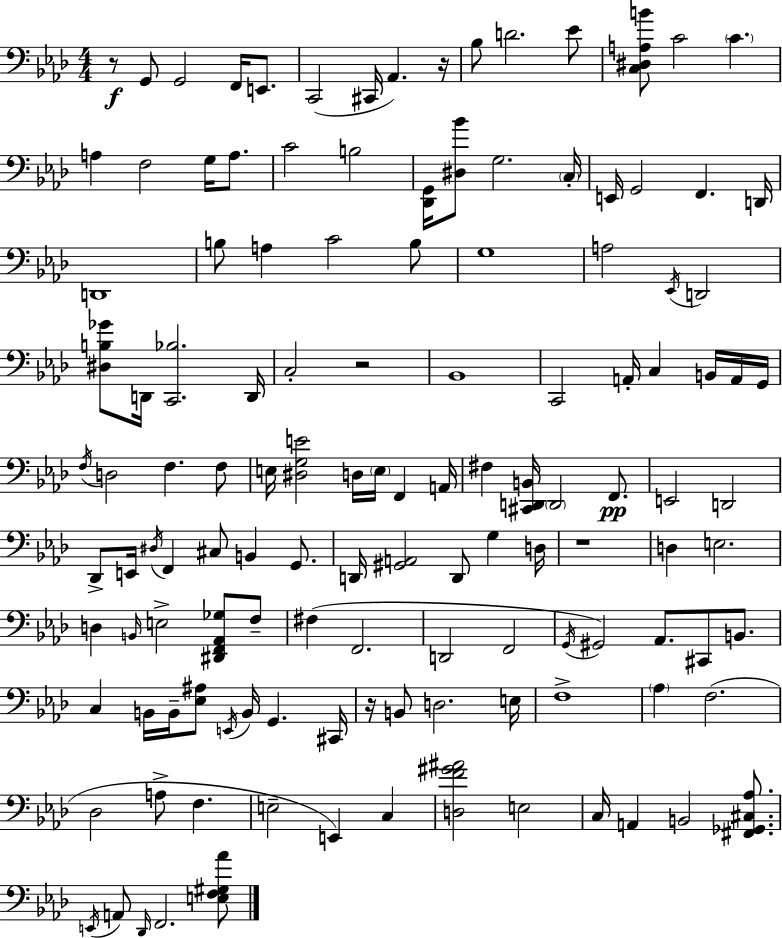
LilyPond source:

{
  \clef bass
  \numericTimeSignature
  \time 4/4
  \key aes \major
  r8\f g,8 g,2 f,16 e,8. | c,2( cis,16 aes,4.) r16 | bes8 d'2. ees'8 | <c dis a b'>8 c'2 \parenthesize c'4. | \break a4 f2 g16 a8. | c'2 b2 | <des, g,>16 <dis bes'>8 g2. \parenthesize c16-. | e,16 g,2 f,4. d,16 | \break d,1 | b8 a4 c'2 b8 | g1 | a2 \acciaccatura { ees,16 } d,2 | \break <dis b ges'>8 d,16 <c, bes>2. d,16 | c2-. r2 | bes,1 | c,2 a,16-. c4 b,16 a,16 g,16 | \break \acciaccatura { f16 } d2 f4. f8 | e16 <dis g e'>2 d16 \parenthesize e16 f,4 a,16 | fis4 <cis, d, b,>16 \parenthesize d,2 f,8.\pp | e,2 d,2 | \break des,8-> e,16 \acciaccatura { dis16 } f,4 cis8 b,4 g,8. | d,16 <gis, a,>2 d,8 g4 d16 | r1 | d4 e2. | \break d4 \grace { b,16 } e2-> <dis, f, aes, ges>8 f8-- | fis4( f,2. | d,2 f,2 | \acciaccatura { g,16 } gis,2) aes,8. cis,8 b,8. | \break c4 b,16 b,16-- <ees ais>8 \acciaccatura { e,16 } b,16 g,4. cis,16 | r16 b,8 d2. e16 | f1-> | \parenthesize aes4 f2.( | \break des2 a8-> f4. | e2-- e,4) c4 | <d f' gis' ais'>2 e2 | c16 a,4 b,2 <fis, ges, cis aes>8. | \break \acciaccatura { e,16 } a,8 \grace { des,16 } f,2. <e f gis aes'>8 | \bar "|."
}